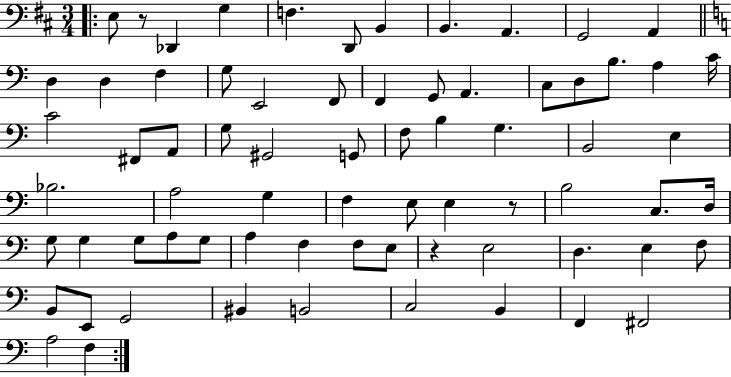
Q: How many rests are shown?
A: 3